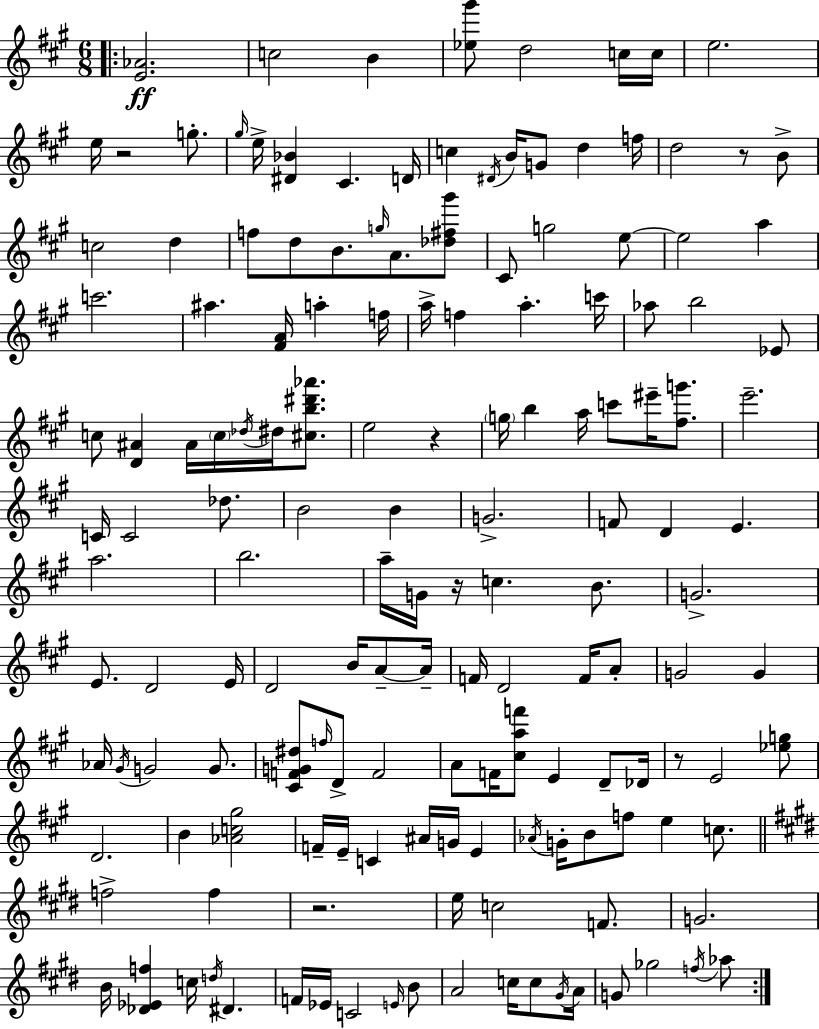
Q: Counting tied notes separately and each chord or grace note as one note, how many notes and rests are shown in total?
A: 154